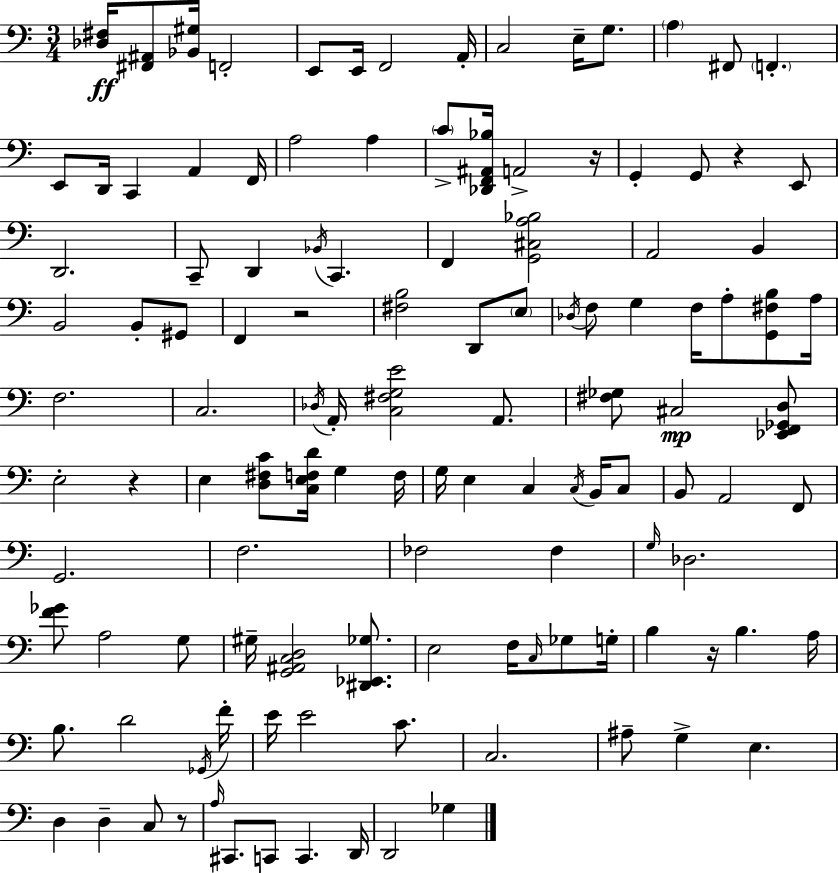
X:1
T:
M:3/4
L:1/8
K:Am clef=bass
!ff![_D,^F,]/2 [^F,,^A,,] [_B,,^G,]/2 .=F,,4 | E,, E,,/2 F,,4 .A,,/2 | C,4 !tenuto!E,/2 G,3/2 | A,2 ^F,, .=F,,3 |
E,, D,,/2 C,,2 A,,2 F,,/2 | A,4 A,2 | !accent!C [_D,,F,,^A,,_B,]/2 !accent!=A,,4 z/2 | .G,,2 G,, z2 E,, |
D,,6 | !tenuto!C,, D,,2 {/_B,,/2} C,,3 | F,,2 [G,,^C,A,_B,]4 | A,,4 B,,2 |
B,,4 .B,, ^G,, | F,,2 z4 | [^F,B,]4 D,, E, | {/_D,/2} F, G,2 F,/2 .A, [G,,^F,B,] A,/2 |
F,6 | C,6 | {/_D,/2} .A,,/2 [C,^F,G,E]4 A,,3/2 | [^F,_G,] !mp!^C,4 [_E,,=F,,_G,,D,] |
.E,4 z2 | E,2 [D,^F,C] [C,E,=F,D]/2 G,2 =F,/2 | G,/2 E,2 C,2 {/C,/2} B,,/2 C, | B,, A,,4 F,, |
G,,6 | F,6 | _F,4 _F,2 | {G,/2} _D,6 |
[F_G] A,4 =G, | !tenuto!^G,/2 [=G,,^A,,C,D,]4 [^D,,_E,,_G,]3/2 | E,4 F,/2 {C,/2} _G, .=G,/2 | B,2 z/2 B,3 A,/2 |
B,3/2 D4 {/_G,,/2} .F/2 | E/2 E4 C3/2 | C,6 | !tenuto!^A, !accent!G,2 E,3 |
D,2 !tenuto!D,2 C, z | {A,/2} ^C,,3/2 =C,, =C,,3 D,,/2 | D,,4 _G,2 |]